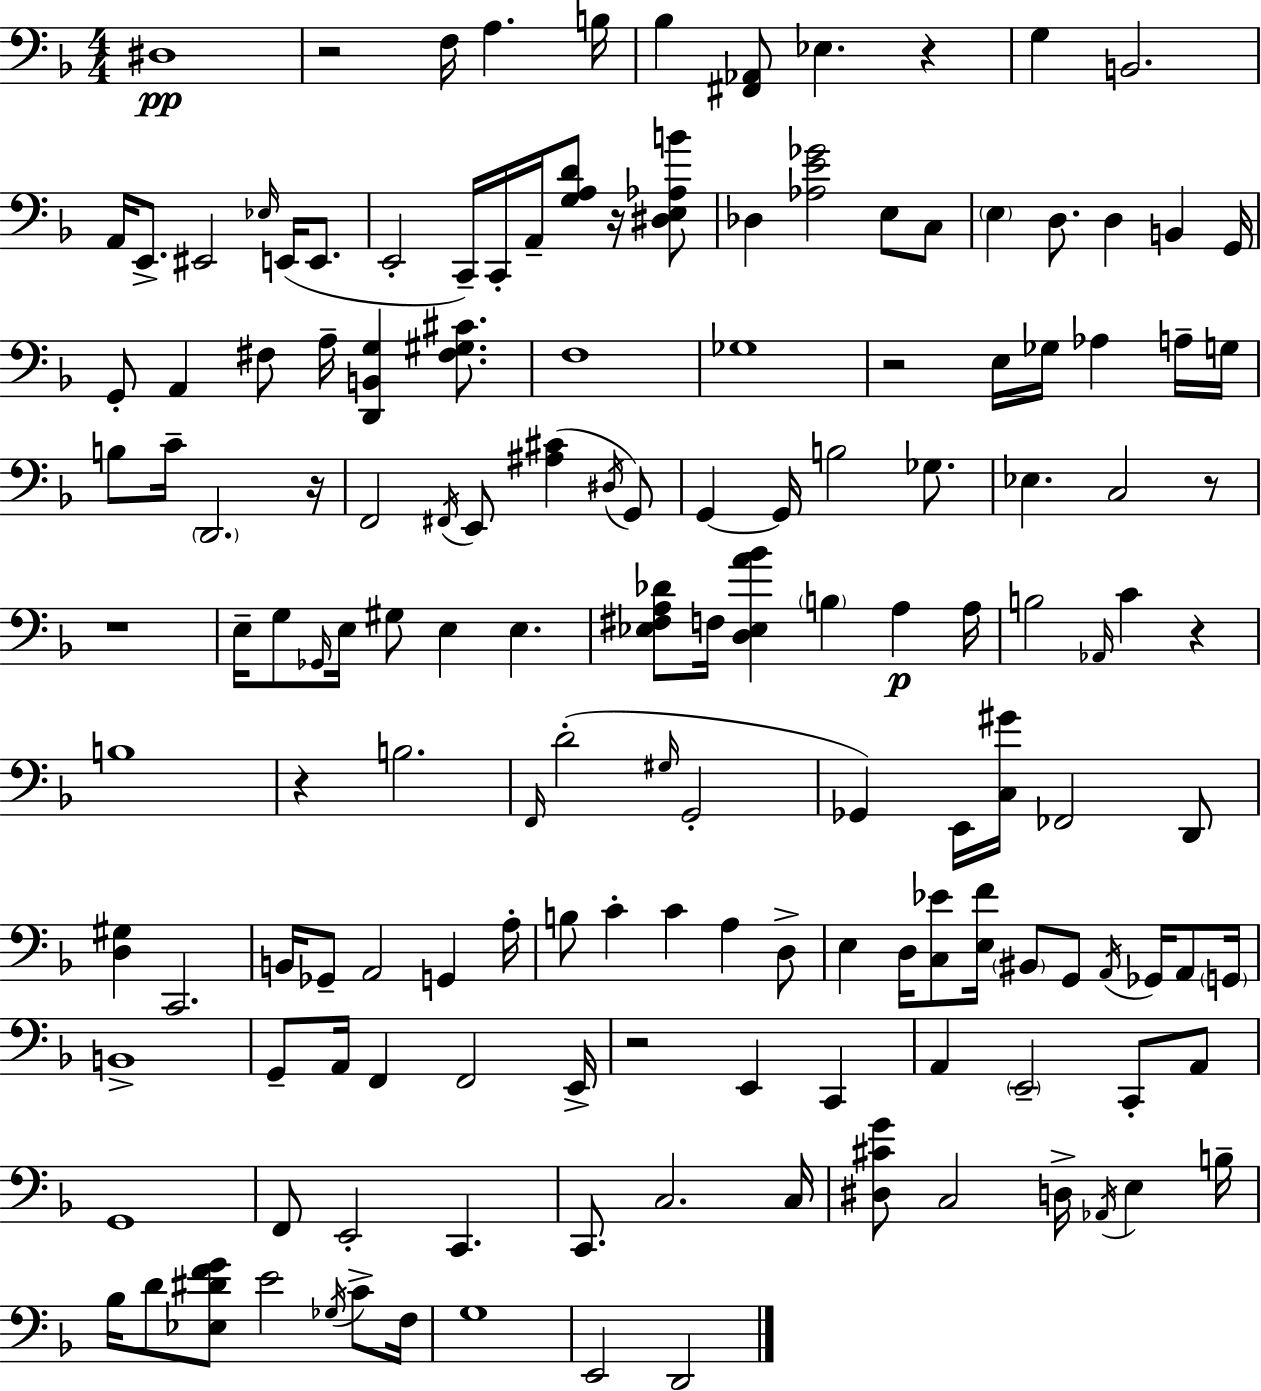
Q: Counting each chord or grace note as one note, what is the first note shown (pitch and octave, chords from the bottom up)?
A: D#3